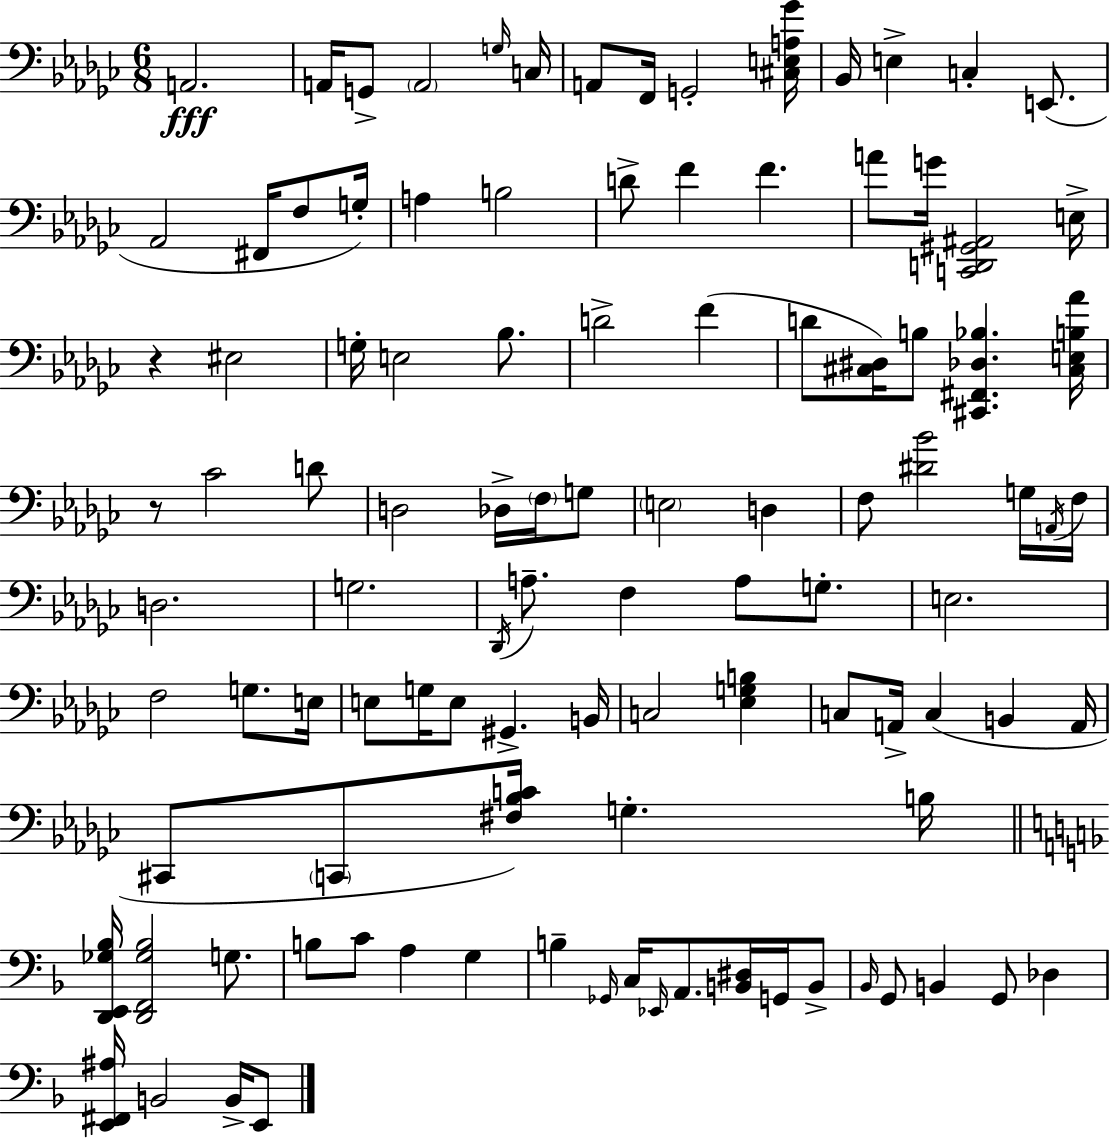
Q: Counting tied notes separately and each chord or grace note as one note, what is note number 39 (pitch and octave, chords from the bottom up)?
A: Cb4